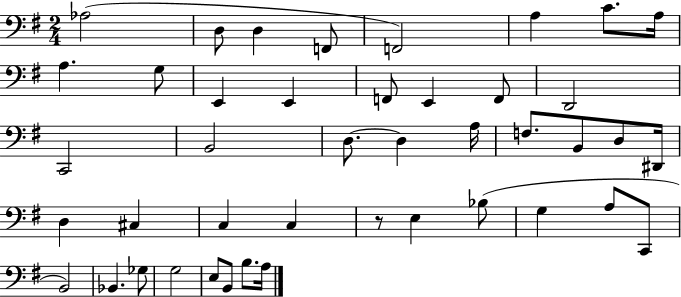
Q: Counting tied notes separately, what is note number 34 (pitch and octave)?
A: C2